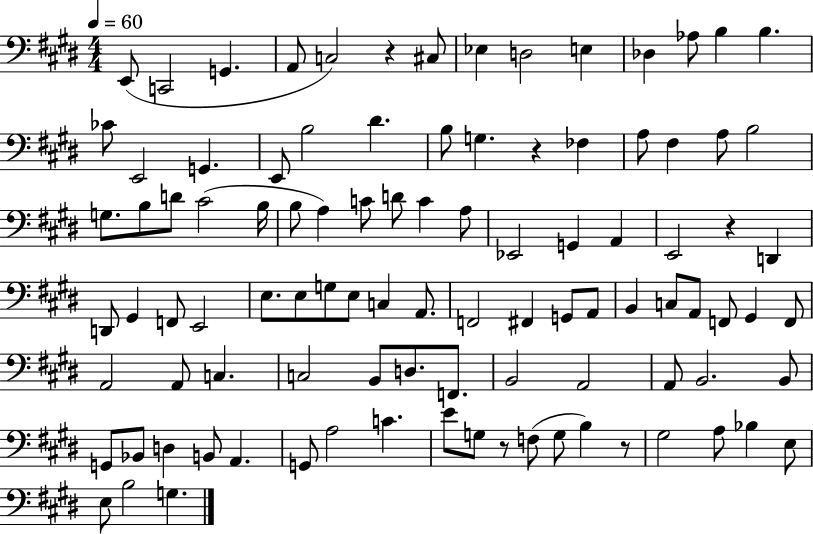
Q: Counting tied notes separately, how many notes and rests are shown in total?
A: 99